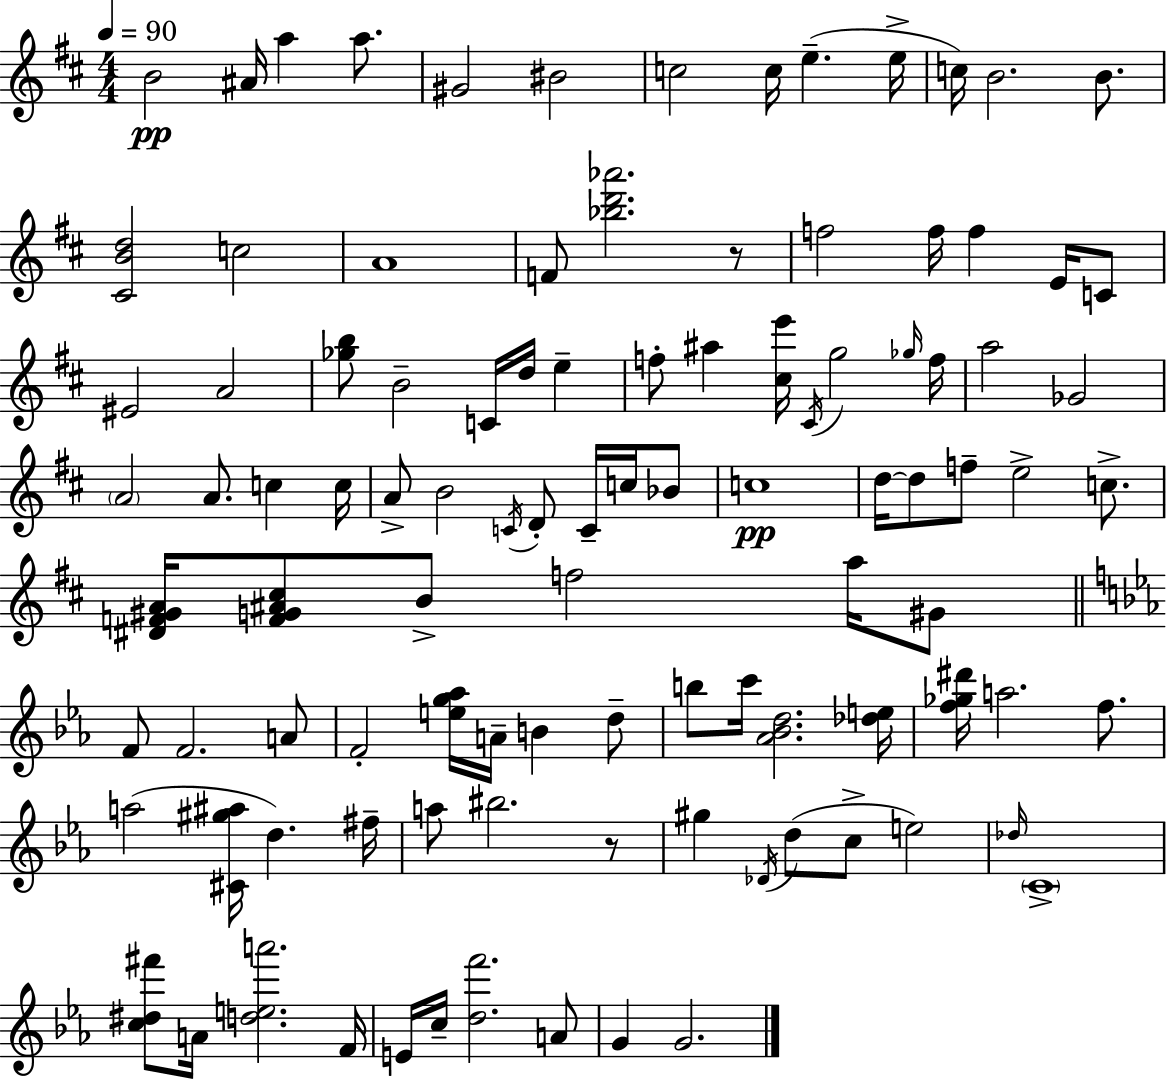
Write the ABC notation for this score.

X:1
T:
M:4/4
L:1/8
Q:1/4=90
K:D
!pp!B4 ^A/2 =a2 =a3/2 | ^G4 ^B4 | =c4 =c/2 (!tenuto!e3 !accent!e/2 | =c/2) B6 B3/2 |
[CBd]4 =c4 | A8 | =F [_bd'_a']6 z | =f4 =f/2 =f2 E/2 =C |
^E4 A4 | [_gb] !tenuto!B4 =C/2 d/2 !tenuto!e2 | .=f ^a2 [ce']/2 {/C/2} g4 {_g/2} =f/2 | a4 _G4 |
A4 A3/2 =c2 =c/2 | !accent!A B4 {/=C/2} .D !tenuto!=C/2 =c/2 _B | !pp!=c8 | d/2- d !tenuto!=f !accent!e4 !accent!=c3/2 |
[^D=F^GA]/2 [=F=G^Ac] !accent!B =f4 =a/2 ^G ||
K:Eb
F F6 =A | .F4 [=ega]/2 !tenuto!=A/2 =B2 !tenuto!d | =b c'/2 [A_Bd]6 [_d=e]/2 | [f_g^d']/2 =a6 f3/2 |
(=a4 [^C^g^a]/2 d3) !tenuto!^f/2 | =a ^b6 z | ^g2 {/_D/2} (=d !accent!c =e4) | {_d/2} !accent!C8 |
[c^d^f'] =A/2 [=d=e=a']6 =F/2 | =E/2 !tenuto!c/2 [df']6 =A | G2 G6 |]